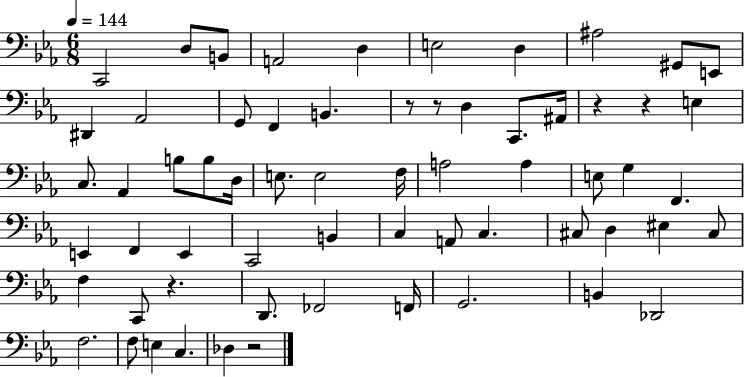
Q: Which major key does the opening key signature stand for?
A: Eb major